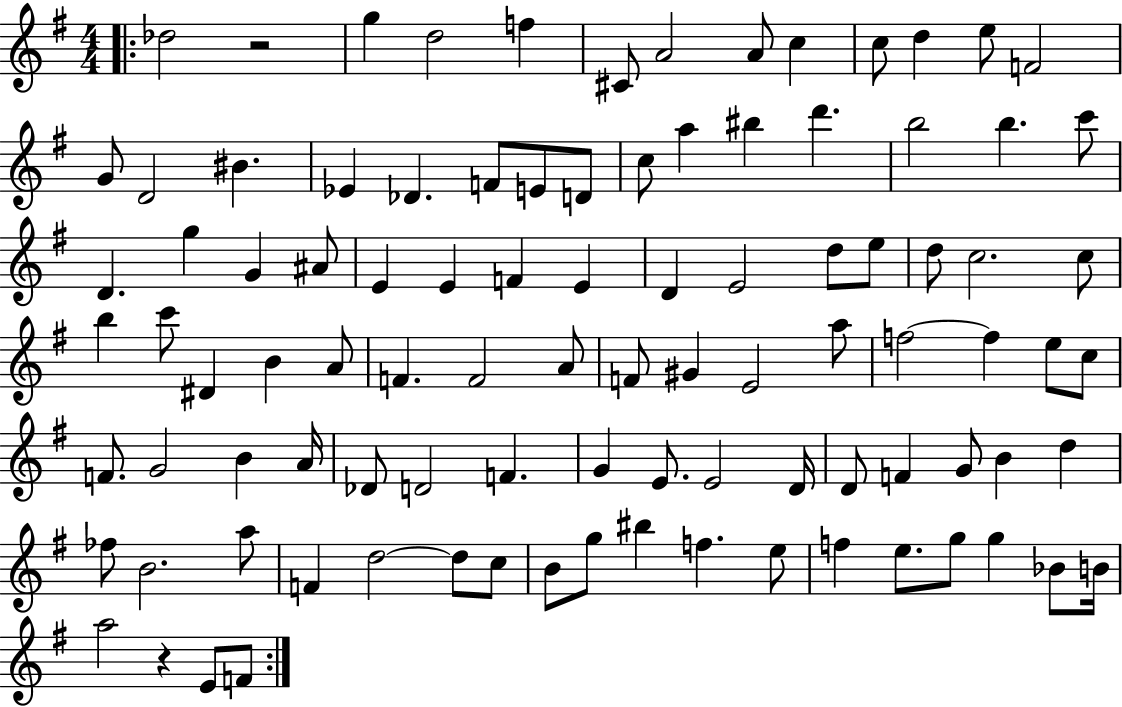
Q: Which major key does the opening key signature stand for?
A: G major